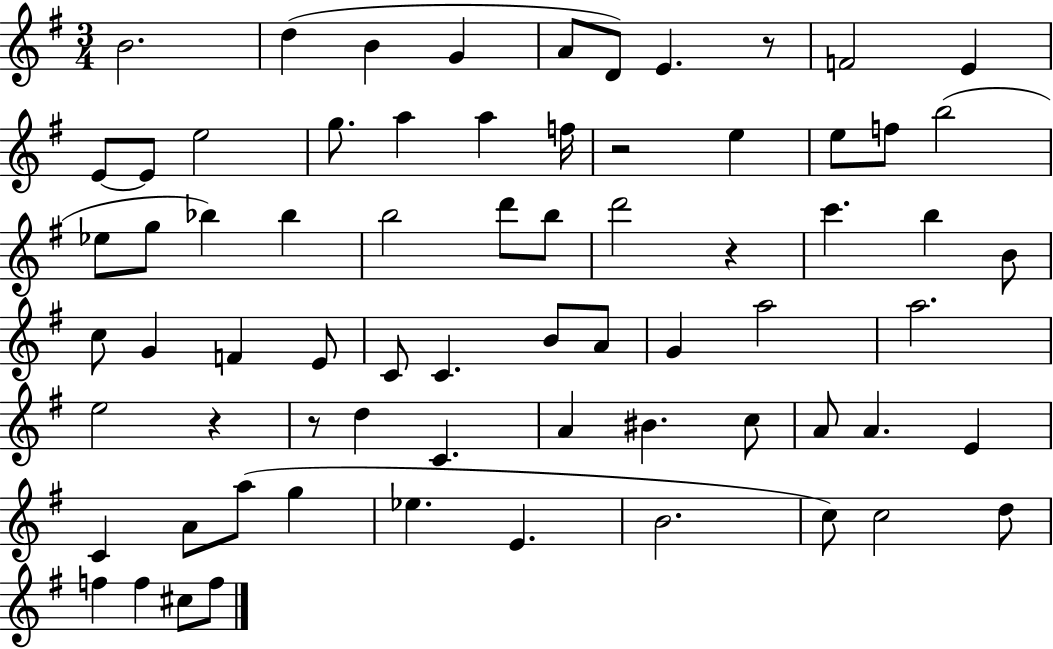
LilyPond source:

{
  \clef treble
  \numericTimeSignature
  \time 3/4
  \key g \major
  b'2. | d''4( b'4 g'4 | a'8 d'8) e'4. r8 | f'2 e'4 | \break e'8~ e'8 e''2 | g''8. a''4 a''4 f''16 | r2 e''4 | e''8 f''8 b''2( | \break ees''8 g''8 bes''4) bes''4 | b''2 d'''8 b''8 | d'''2 r4 | c'''4. b''4 b'8 | \break c''8 g'4 f'4 e'8 | c'8 c'4. b'8 a'8 | g'4 a''2 | a''2. | \break e''2 r4 | r8 d''4 c'4. | a'4 bis'4. c''8 | a'8 a'4. e'4 | \break c'4 a'8 a''8( g''4 | ees''4. e'4. | b'2. | c''8) c''2 d''8 | \break f''4 f''4 cis''8 f''8 | \bar "|."
}